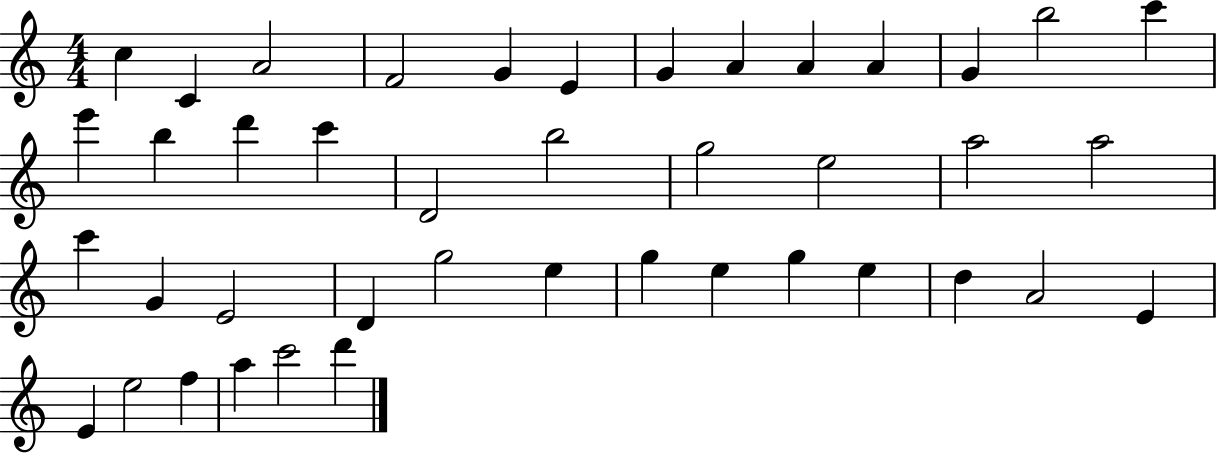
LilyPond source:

{
  \clef treble
  \numericTimeSignature
  \time 4/4
  \key c \major
  c''4 c'4 a'2 | f'2 g'4 e'4 | g'4 a'4 a'4 a'4 | g'4 b''2 c'''4 | \break e'''4 b''4 d'''4 c'''4 | d'2 b''2 | g''2 e''2 | a''2 a''2 | \break c'''4 g'4 e'2 | d'4 g''2 e''4 | g''4 e''4 g''4 e''4 | d''4 a'2 e'4 | \break e'4 e''2 f''4 | a''4 c'''2 d'''4 | \bar "|."
}